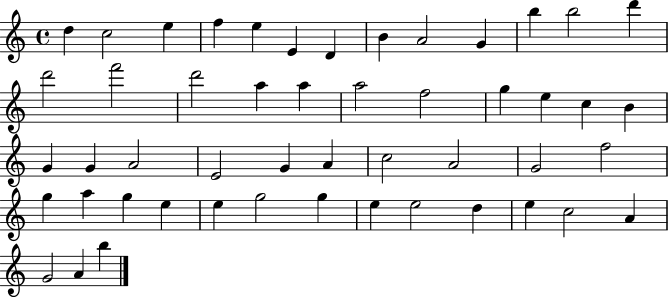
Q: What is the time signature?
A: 4/4